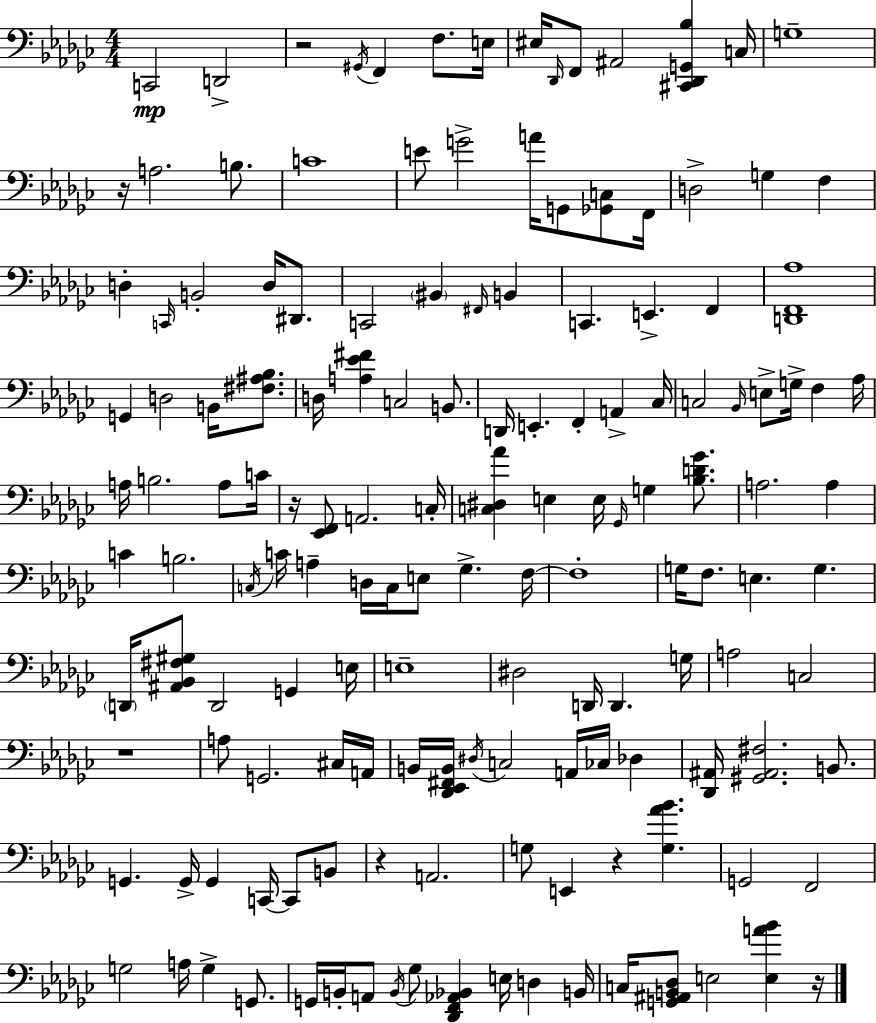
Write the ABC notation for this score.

X:1
T:
M:4/4
L:1/8
K:Ebm clef=bass
!mp!=C,,4 !accent!=D,,4 | z4 {/^G,,/2} F,,2 F,3/2 =E,/2 | ^E,/2 {D,,/2} F,, ^A,,4 [^C,,D,,=G,,B,]2 =C,/2 | !tenuto!=G,8 |
z/2 =A,6 =B,3/2 | =C8 | =E !accent!=G4 =A/2 =G,, [_G,,=C,] F,,/2 | !accent!=D,4 =G,2 F,2 |
.=D,2 {=C,,/2} .=B,,4 =D,/2 ^D,,3/2 | =C,,4 ^B,,2 {^F,,/2} =B,,2 | =C,,3 !accent!=E,,3 F,,2 | [=D,,F,,A,]8 |
=G,,2 =D,4 =B,,/2 [^F,^A,_B,]3/2 | =D,/2 [=A,E^F]2 =C,4 =B,,3/2 | =D,,/2 .=E,,3 .F,,2 !accent!=A,,2 C,/2 | =C,4 {B,,/2} !accent!=E, !accent!=G,/2 F,2 A,/2 |
=A,/2 =B,6 =A, =C/2 | z/2 [E,,F,,] =A,,6 .=C,/2 | [=C,^D,A]2 =E,2 =E,/2 {G,,/2} =G,2 [B,=D_G]3/2 | =A,6 =A,2 |
=C2 =B,6 | {/=C,/2} =C/2 !tenuto!=A,2 =D,/2 =C,/2 =E, !accent!G,3 F,/2- | .F,8 | =G,/2 F,3/2 =E,3 =G,3 |
=D,,/2 [^A,,B,,^F,^G,] =D,,4 =G,,2 =E,/2 | !tenuto!=E,8 | ^D,4 =D,,/2 =D,,3 =G,/2 | =A,4 =C,4 |
z8 | =A, =G,,6 ^C,/2 =A,,/2 | =B,,/2 [D,,E,,^F,,=B,,]/2 {/^D,/2} =C,4 =A,,/2 _C,/2 _D,2 | [D,,^A,,]/2 [^G,,^A,,^F,]6 =B,,3/2 |
=G,,3 !accent!=G,,/2 =G,,2 =C,,/2- =C,, =B,, | z2 =A,,6 | =G, =E,,2 z2 [=G,AB]3 | =G,,4 F,,4 |
=G,4 =A,/2 !accent!=G,2 =G,,3/2 | =G,,/2 .=B,,/2 =A,, {/=B,,/2} _G, [D,,F,,_A,,_B,,]2 =E,/2 =D,2 =B,,/2 | =C,/2 [=G,,^A,,=B,,D,] =E,4 [=E,=A_B]2 z/2 |]